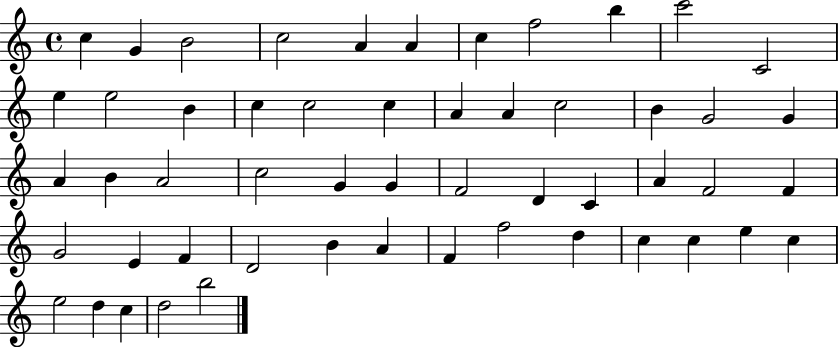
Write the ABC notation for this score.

X:1
T:
M:C
L:1/8
K:C
c2 G2 B4 | c4 A2 A2 | c2 f4 b2 | c'4 C4 |
e2 e4 B2 | c2 c4 c2 | A2 A2 c4 | B2 G4 G2 |
A2 B2 A4 | c4 G2 G2 | F4 D2 C2 | A2 F4 F2 |
G4 E2 F2 | D4 B2 A2 | F2 f4 d2 | c2 c2 e2 c2 |
e4 d2 c2 | d4 b4 |]